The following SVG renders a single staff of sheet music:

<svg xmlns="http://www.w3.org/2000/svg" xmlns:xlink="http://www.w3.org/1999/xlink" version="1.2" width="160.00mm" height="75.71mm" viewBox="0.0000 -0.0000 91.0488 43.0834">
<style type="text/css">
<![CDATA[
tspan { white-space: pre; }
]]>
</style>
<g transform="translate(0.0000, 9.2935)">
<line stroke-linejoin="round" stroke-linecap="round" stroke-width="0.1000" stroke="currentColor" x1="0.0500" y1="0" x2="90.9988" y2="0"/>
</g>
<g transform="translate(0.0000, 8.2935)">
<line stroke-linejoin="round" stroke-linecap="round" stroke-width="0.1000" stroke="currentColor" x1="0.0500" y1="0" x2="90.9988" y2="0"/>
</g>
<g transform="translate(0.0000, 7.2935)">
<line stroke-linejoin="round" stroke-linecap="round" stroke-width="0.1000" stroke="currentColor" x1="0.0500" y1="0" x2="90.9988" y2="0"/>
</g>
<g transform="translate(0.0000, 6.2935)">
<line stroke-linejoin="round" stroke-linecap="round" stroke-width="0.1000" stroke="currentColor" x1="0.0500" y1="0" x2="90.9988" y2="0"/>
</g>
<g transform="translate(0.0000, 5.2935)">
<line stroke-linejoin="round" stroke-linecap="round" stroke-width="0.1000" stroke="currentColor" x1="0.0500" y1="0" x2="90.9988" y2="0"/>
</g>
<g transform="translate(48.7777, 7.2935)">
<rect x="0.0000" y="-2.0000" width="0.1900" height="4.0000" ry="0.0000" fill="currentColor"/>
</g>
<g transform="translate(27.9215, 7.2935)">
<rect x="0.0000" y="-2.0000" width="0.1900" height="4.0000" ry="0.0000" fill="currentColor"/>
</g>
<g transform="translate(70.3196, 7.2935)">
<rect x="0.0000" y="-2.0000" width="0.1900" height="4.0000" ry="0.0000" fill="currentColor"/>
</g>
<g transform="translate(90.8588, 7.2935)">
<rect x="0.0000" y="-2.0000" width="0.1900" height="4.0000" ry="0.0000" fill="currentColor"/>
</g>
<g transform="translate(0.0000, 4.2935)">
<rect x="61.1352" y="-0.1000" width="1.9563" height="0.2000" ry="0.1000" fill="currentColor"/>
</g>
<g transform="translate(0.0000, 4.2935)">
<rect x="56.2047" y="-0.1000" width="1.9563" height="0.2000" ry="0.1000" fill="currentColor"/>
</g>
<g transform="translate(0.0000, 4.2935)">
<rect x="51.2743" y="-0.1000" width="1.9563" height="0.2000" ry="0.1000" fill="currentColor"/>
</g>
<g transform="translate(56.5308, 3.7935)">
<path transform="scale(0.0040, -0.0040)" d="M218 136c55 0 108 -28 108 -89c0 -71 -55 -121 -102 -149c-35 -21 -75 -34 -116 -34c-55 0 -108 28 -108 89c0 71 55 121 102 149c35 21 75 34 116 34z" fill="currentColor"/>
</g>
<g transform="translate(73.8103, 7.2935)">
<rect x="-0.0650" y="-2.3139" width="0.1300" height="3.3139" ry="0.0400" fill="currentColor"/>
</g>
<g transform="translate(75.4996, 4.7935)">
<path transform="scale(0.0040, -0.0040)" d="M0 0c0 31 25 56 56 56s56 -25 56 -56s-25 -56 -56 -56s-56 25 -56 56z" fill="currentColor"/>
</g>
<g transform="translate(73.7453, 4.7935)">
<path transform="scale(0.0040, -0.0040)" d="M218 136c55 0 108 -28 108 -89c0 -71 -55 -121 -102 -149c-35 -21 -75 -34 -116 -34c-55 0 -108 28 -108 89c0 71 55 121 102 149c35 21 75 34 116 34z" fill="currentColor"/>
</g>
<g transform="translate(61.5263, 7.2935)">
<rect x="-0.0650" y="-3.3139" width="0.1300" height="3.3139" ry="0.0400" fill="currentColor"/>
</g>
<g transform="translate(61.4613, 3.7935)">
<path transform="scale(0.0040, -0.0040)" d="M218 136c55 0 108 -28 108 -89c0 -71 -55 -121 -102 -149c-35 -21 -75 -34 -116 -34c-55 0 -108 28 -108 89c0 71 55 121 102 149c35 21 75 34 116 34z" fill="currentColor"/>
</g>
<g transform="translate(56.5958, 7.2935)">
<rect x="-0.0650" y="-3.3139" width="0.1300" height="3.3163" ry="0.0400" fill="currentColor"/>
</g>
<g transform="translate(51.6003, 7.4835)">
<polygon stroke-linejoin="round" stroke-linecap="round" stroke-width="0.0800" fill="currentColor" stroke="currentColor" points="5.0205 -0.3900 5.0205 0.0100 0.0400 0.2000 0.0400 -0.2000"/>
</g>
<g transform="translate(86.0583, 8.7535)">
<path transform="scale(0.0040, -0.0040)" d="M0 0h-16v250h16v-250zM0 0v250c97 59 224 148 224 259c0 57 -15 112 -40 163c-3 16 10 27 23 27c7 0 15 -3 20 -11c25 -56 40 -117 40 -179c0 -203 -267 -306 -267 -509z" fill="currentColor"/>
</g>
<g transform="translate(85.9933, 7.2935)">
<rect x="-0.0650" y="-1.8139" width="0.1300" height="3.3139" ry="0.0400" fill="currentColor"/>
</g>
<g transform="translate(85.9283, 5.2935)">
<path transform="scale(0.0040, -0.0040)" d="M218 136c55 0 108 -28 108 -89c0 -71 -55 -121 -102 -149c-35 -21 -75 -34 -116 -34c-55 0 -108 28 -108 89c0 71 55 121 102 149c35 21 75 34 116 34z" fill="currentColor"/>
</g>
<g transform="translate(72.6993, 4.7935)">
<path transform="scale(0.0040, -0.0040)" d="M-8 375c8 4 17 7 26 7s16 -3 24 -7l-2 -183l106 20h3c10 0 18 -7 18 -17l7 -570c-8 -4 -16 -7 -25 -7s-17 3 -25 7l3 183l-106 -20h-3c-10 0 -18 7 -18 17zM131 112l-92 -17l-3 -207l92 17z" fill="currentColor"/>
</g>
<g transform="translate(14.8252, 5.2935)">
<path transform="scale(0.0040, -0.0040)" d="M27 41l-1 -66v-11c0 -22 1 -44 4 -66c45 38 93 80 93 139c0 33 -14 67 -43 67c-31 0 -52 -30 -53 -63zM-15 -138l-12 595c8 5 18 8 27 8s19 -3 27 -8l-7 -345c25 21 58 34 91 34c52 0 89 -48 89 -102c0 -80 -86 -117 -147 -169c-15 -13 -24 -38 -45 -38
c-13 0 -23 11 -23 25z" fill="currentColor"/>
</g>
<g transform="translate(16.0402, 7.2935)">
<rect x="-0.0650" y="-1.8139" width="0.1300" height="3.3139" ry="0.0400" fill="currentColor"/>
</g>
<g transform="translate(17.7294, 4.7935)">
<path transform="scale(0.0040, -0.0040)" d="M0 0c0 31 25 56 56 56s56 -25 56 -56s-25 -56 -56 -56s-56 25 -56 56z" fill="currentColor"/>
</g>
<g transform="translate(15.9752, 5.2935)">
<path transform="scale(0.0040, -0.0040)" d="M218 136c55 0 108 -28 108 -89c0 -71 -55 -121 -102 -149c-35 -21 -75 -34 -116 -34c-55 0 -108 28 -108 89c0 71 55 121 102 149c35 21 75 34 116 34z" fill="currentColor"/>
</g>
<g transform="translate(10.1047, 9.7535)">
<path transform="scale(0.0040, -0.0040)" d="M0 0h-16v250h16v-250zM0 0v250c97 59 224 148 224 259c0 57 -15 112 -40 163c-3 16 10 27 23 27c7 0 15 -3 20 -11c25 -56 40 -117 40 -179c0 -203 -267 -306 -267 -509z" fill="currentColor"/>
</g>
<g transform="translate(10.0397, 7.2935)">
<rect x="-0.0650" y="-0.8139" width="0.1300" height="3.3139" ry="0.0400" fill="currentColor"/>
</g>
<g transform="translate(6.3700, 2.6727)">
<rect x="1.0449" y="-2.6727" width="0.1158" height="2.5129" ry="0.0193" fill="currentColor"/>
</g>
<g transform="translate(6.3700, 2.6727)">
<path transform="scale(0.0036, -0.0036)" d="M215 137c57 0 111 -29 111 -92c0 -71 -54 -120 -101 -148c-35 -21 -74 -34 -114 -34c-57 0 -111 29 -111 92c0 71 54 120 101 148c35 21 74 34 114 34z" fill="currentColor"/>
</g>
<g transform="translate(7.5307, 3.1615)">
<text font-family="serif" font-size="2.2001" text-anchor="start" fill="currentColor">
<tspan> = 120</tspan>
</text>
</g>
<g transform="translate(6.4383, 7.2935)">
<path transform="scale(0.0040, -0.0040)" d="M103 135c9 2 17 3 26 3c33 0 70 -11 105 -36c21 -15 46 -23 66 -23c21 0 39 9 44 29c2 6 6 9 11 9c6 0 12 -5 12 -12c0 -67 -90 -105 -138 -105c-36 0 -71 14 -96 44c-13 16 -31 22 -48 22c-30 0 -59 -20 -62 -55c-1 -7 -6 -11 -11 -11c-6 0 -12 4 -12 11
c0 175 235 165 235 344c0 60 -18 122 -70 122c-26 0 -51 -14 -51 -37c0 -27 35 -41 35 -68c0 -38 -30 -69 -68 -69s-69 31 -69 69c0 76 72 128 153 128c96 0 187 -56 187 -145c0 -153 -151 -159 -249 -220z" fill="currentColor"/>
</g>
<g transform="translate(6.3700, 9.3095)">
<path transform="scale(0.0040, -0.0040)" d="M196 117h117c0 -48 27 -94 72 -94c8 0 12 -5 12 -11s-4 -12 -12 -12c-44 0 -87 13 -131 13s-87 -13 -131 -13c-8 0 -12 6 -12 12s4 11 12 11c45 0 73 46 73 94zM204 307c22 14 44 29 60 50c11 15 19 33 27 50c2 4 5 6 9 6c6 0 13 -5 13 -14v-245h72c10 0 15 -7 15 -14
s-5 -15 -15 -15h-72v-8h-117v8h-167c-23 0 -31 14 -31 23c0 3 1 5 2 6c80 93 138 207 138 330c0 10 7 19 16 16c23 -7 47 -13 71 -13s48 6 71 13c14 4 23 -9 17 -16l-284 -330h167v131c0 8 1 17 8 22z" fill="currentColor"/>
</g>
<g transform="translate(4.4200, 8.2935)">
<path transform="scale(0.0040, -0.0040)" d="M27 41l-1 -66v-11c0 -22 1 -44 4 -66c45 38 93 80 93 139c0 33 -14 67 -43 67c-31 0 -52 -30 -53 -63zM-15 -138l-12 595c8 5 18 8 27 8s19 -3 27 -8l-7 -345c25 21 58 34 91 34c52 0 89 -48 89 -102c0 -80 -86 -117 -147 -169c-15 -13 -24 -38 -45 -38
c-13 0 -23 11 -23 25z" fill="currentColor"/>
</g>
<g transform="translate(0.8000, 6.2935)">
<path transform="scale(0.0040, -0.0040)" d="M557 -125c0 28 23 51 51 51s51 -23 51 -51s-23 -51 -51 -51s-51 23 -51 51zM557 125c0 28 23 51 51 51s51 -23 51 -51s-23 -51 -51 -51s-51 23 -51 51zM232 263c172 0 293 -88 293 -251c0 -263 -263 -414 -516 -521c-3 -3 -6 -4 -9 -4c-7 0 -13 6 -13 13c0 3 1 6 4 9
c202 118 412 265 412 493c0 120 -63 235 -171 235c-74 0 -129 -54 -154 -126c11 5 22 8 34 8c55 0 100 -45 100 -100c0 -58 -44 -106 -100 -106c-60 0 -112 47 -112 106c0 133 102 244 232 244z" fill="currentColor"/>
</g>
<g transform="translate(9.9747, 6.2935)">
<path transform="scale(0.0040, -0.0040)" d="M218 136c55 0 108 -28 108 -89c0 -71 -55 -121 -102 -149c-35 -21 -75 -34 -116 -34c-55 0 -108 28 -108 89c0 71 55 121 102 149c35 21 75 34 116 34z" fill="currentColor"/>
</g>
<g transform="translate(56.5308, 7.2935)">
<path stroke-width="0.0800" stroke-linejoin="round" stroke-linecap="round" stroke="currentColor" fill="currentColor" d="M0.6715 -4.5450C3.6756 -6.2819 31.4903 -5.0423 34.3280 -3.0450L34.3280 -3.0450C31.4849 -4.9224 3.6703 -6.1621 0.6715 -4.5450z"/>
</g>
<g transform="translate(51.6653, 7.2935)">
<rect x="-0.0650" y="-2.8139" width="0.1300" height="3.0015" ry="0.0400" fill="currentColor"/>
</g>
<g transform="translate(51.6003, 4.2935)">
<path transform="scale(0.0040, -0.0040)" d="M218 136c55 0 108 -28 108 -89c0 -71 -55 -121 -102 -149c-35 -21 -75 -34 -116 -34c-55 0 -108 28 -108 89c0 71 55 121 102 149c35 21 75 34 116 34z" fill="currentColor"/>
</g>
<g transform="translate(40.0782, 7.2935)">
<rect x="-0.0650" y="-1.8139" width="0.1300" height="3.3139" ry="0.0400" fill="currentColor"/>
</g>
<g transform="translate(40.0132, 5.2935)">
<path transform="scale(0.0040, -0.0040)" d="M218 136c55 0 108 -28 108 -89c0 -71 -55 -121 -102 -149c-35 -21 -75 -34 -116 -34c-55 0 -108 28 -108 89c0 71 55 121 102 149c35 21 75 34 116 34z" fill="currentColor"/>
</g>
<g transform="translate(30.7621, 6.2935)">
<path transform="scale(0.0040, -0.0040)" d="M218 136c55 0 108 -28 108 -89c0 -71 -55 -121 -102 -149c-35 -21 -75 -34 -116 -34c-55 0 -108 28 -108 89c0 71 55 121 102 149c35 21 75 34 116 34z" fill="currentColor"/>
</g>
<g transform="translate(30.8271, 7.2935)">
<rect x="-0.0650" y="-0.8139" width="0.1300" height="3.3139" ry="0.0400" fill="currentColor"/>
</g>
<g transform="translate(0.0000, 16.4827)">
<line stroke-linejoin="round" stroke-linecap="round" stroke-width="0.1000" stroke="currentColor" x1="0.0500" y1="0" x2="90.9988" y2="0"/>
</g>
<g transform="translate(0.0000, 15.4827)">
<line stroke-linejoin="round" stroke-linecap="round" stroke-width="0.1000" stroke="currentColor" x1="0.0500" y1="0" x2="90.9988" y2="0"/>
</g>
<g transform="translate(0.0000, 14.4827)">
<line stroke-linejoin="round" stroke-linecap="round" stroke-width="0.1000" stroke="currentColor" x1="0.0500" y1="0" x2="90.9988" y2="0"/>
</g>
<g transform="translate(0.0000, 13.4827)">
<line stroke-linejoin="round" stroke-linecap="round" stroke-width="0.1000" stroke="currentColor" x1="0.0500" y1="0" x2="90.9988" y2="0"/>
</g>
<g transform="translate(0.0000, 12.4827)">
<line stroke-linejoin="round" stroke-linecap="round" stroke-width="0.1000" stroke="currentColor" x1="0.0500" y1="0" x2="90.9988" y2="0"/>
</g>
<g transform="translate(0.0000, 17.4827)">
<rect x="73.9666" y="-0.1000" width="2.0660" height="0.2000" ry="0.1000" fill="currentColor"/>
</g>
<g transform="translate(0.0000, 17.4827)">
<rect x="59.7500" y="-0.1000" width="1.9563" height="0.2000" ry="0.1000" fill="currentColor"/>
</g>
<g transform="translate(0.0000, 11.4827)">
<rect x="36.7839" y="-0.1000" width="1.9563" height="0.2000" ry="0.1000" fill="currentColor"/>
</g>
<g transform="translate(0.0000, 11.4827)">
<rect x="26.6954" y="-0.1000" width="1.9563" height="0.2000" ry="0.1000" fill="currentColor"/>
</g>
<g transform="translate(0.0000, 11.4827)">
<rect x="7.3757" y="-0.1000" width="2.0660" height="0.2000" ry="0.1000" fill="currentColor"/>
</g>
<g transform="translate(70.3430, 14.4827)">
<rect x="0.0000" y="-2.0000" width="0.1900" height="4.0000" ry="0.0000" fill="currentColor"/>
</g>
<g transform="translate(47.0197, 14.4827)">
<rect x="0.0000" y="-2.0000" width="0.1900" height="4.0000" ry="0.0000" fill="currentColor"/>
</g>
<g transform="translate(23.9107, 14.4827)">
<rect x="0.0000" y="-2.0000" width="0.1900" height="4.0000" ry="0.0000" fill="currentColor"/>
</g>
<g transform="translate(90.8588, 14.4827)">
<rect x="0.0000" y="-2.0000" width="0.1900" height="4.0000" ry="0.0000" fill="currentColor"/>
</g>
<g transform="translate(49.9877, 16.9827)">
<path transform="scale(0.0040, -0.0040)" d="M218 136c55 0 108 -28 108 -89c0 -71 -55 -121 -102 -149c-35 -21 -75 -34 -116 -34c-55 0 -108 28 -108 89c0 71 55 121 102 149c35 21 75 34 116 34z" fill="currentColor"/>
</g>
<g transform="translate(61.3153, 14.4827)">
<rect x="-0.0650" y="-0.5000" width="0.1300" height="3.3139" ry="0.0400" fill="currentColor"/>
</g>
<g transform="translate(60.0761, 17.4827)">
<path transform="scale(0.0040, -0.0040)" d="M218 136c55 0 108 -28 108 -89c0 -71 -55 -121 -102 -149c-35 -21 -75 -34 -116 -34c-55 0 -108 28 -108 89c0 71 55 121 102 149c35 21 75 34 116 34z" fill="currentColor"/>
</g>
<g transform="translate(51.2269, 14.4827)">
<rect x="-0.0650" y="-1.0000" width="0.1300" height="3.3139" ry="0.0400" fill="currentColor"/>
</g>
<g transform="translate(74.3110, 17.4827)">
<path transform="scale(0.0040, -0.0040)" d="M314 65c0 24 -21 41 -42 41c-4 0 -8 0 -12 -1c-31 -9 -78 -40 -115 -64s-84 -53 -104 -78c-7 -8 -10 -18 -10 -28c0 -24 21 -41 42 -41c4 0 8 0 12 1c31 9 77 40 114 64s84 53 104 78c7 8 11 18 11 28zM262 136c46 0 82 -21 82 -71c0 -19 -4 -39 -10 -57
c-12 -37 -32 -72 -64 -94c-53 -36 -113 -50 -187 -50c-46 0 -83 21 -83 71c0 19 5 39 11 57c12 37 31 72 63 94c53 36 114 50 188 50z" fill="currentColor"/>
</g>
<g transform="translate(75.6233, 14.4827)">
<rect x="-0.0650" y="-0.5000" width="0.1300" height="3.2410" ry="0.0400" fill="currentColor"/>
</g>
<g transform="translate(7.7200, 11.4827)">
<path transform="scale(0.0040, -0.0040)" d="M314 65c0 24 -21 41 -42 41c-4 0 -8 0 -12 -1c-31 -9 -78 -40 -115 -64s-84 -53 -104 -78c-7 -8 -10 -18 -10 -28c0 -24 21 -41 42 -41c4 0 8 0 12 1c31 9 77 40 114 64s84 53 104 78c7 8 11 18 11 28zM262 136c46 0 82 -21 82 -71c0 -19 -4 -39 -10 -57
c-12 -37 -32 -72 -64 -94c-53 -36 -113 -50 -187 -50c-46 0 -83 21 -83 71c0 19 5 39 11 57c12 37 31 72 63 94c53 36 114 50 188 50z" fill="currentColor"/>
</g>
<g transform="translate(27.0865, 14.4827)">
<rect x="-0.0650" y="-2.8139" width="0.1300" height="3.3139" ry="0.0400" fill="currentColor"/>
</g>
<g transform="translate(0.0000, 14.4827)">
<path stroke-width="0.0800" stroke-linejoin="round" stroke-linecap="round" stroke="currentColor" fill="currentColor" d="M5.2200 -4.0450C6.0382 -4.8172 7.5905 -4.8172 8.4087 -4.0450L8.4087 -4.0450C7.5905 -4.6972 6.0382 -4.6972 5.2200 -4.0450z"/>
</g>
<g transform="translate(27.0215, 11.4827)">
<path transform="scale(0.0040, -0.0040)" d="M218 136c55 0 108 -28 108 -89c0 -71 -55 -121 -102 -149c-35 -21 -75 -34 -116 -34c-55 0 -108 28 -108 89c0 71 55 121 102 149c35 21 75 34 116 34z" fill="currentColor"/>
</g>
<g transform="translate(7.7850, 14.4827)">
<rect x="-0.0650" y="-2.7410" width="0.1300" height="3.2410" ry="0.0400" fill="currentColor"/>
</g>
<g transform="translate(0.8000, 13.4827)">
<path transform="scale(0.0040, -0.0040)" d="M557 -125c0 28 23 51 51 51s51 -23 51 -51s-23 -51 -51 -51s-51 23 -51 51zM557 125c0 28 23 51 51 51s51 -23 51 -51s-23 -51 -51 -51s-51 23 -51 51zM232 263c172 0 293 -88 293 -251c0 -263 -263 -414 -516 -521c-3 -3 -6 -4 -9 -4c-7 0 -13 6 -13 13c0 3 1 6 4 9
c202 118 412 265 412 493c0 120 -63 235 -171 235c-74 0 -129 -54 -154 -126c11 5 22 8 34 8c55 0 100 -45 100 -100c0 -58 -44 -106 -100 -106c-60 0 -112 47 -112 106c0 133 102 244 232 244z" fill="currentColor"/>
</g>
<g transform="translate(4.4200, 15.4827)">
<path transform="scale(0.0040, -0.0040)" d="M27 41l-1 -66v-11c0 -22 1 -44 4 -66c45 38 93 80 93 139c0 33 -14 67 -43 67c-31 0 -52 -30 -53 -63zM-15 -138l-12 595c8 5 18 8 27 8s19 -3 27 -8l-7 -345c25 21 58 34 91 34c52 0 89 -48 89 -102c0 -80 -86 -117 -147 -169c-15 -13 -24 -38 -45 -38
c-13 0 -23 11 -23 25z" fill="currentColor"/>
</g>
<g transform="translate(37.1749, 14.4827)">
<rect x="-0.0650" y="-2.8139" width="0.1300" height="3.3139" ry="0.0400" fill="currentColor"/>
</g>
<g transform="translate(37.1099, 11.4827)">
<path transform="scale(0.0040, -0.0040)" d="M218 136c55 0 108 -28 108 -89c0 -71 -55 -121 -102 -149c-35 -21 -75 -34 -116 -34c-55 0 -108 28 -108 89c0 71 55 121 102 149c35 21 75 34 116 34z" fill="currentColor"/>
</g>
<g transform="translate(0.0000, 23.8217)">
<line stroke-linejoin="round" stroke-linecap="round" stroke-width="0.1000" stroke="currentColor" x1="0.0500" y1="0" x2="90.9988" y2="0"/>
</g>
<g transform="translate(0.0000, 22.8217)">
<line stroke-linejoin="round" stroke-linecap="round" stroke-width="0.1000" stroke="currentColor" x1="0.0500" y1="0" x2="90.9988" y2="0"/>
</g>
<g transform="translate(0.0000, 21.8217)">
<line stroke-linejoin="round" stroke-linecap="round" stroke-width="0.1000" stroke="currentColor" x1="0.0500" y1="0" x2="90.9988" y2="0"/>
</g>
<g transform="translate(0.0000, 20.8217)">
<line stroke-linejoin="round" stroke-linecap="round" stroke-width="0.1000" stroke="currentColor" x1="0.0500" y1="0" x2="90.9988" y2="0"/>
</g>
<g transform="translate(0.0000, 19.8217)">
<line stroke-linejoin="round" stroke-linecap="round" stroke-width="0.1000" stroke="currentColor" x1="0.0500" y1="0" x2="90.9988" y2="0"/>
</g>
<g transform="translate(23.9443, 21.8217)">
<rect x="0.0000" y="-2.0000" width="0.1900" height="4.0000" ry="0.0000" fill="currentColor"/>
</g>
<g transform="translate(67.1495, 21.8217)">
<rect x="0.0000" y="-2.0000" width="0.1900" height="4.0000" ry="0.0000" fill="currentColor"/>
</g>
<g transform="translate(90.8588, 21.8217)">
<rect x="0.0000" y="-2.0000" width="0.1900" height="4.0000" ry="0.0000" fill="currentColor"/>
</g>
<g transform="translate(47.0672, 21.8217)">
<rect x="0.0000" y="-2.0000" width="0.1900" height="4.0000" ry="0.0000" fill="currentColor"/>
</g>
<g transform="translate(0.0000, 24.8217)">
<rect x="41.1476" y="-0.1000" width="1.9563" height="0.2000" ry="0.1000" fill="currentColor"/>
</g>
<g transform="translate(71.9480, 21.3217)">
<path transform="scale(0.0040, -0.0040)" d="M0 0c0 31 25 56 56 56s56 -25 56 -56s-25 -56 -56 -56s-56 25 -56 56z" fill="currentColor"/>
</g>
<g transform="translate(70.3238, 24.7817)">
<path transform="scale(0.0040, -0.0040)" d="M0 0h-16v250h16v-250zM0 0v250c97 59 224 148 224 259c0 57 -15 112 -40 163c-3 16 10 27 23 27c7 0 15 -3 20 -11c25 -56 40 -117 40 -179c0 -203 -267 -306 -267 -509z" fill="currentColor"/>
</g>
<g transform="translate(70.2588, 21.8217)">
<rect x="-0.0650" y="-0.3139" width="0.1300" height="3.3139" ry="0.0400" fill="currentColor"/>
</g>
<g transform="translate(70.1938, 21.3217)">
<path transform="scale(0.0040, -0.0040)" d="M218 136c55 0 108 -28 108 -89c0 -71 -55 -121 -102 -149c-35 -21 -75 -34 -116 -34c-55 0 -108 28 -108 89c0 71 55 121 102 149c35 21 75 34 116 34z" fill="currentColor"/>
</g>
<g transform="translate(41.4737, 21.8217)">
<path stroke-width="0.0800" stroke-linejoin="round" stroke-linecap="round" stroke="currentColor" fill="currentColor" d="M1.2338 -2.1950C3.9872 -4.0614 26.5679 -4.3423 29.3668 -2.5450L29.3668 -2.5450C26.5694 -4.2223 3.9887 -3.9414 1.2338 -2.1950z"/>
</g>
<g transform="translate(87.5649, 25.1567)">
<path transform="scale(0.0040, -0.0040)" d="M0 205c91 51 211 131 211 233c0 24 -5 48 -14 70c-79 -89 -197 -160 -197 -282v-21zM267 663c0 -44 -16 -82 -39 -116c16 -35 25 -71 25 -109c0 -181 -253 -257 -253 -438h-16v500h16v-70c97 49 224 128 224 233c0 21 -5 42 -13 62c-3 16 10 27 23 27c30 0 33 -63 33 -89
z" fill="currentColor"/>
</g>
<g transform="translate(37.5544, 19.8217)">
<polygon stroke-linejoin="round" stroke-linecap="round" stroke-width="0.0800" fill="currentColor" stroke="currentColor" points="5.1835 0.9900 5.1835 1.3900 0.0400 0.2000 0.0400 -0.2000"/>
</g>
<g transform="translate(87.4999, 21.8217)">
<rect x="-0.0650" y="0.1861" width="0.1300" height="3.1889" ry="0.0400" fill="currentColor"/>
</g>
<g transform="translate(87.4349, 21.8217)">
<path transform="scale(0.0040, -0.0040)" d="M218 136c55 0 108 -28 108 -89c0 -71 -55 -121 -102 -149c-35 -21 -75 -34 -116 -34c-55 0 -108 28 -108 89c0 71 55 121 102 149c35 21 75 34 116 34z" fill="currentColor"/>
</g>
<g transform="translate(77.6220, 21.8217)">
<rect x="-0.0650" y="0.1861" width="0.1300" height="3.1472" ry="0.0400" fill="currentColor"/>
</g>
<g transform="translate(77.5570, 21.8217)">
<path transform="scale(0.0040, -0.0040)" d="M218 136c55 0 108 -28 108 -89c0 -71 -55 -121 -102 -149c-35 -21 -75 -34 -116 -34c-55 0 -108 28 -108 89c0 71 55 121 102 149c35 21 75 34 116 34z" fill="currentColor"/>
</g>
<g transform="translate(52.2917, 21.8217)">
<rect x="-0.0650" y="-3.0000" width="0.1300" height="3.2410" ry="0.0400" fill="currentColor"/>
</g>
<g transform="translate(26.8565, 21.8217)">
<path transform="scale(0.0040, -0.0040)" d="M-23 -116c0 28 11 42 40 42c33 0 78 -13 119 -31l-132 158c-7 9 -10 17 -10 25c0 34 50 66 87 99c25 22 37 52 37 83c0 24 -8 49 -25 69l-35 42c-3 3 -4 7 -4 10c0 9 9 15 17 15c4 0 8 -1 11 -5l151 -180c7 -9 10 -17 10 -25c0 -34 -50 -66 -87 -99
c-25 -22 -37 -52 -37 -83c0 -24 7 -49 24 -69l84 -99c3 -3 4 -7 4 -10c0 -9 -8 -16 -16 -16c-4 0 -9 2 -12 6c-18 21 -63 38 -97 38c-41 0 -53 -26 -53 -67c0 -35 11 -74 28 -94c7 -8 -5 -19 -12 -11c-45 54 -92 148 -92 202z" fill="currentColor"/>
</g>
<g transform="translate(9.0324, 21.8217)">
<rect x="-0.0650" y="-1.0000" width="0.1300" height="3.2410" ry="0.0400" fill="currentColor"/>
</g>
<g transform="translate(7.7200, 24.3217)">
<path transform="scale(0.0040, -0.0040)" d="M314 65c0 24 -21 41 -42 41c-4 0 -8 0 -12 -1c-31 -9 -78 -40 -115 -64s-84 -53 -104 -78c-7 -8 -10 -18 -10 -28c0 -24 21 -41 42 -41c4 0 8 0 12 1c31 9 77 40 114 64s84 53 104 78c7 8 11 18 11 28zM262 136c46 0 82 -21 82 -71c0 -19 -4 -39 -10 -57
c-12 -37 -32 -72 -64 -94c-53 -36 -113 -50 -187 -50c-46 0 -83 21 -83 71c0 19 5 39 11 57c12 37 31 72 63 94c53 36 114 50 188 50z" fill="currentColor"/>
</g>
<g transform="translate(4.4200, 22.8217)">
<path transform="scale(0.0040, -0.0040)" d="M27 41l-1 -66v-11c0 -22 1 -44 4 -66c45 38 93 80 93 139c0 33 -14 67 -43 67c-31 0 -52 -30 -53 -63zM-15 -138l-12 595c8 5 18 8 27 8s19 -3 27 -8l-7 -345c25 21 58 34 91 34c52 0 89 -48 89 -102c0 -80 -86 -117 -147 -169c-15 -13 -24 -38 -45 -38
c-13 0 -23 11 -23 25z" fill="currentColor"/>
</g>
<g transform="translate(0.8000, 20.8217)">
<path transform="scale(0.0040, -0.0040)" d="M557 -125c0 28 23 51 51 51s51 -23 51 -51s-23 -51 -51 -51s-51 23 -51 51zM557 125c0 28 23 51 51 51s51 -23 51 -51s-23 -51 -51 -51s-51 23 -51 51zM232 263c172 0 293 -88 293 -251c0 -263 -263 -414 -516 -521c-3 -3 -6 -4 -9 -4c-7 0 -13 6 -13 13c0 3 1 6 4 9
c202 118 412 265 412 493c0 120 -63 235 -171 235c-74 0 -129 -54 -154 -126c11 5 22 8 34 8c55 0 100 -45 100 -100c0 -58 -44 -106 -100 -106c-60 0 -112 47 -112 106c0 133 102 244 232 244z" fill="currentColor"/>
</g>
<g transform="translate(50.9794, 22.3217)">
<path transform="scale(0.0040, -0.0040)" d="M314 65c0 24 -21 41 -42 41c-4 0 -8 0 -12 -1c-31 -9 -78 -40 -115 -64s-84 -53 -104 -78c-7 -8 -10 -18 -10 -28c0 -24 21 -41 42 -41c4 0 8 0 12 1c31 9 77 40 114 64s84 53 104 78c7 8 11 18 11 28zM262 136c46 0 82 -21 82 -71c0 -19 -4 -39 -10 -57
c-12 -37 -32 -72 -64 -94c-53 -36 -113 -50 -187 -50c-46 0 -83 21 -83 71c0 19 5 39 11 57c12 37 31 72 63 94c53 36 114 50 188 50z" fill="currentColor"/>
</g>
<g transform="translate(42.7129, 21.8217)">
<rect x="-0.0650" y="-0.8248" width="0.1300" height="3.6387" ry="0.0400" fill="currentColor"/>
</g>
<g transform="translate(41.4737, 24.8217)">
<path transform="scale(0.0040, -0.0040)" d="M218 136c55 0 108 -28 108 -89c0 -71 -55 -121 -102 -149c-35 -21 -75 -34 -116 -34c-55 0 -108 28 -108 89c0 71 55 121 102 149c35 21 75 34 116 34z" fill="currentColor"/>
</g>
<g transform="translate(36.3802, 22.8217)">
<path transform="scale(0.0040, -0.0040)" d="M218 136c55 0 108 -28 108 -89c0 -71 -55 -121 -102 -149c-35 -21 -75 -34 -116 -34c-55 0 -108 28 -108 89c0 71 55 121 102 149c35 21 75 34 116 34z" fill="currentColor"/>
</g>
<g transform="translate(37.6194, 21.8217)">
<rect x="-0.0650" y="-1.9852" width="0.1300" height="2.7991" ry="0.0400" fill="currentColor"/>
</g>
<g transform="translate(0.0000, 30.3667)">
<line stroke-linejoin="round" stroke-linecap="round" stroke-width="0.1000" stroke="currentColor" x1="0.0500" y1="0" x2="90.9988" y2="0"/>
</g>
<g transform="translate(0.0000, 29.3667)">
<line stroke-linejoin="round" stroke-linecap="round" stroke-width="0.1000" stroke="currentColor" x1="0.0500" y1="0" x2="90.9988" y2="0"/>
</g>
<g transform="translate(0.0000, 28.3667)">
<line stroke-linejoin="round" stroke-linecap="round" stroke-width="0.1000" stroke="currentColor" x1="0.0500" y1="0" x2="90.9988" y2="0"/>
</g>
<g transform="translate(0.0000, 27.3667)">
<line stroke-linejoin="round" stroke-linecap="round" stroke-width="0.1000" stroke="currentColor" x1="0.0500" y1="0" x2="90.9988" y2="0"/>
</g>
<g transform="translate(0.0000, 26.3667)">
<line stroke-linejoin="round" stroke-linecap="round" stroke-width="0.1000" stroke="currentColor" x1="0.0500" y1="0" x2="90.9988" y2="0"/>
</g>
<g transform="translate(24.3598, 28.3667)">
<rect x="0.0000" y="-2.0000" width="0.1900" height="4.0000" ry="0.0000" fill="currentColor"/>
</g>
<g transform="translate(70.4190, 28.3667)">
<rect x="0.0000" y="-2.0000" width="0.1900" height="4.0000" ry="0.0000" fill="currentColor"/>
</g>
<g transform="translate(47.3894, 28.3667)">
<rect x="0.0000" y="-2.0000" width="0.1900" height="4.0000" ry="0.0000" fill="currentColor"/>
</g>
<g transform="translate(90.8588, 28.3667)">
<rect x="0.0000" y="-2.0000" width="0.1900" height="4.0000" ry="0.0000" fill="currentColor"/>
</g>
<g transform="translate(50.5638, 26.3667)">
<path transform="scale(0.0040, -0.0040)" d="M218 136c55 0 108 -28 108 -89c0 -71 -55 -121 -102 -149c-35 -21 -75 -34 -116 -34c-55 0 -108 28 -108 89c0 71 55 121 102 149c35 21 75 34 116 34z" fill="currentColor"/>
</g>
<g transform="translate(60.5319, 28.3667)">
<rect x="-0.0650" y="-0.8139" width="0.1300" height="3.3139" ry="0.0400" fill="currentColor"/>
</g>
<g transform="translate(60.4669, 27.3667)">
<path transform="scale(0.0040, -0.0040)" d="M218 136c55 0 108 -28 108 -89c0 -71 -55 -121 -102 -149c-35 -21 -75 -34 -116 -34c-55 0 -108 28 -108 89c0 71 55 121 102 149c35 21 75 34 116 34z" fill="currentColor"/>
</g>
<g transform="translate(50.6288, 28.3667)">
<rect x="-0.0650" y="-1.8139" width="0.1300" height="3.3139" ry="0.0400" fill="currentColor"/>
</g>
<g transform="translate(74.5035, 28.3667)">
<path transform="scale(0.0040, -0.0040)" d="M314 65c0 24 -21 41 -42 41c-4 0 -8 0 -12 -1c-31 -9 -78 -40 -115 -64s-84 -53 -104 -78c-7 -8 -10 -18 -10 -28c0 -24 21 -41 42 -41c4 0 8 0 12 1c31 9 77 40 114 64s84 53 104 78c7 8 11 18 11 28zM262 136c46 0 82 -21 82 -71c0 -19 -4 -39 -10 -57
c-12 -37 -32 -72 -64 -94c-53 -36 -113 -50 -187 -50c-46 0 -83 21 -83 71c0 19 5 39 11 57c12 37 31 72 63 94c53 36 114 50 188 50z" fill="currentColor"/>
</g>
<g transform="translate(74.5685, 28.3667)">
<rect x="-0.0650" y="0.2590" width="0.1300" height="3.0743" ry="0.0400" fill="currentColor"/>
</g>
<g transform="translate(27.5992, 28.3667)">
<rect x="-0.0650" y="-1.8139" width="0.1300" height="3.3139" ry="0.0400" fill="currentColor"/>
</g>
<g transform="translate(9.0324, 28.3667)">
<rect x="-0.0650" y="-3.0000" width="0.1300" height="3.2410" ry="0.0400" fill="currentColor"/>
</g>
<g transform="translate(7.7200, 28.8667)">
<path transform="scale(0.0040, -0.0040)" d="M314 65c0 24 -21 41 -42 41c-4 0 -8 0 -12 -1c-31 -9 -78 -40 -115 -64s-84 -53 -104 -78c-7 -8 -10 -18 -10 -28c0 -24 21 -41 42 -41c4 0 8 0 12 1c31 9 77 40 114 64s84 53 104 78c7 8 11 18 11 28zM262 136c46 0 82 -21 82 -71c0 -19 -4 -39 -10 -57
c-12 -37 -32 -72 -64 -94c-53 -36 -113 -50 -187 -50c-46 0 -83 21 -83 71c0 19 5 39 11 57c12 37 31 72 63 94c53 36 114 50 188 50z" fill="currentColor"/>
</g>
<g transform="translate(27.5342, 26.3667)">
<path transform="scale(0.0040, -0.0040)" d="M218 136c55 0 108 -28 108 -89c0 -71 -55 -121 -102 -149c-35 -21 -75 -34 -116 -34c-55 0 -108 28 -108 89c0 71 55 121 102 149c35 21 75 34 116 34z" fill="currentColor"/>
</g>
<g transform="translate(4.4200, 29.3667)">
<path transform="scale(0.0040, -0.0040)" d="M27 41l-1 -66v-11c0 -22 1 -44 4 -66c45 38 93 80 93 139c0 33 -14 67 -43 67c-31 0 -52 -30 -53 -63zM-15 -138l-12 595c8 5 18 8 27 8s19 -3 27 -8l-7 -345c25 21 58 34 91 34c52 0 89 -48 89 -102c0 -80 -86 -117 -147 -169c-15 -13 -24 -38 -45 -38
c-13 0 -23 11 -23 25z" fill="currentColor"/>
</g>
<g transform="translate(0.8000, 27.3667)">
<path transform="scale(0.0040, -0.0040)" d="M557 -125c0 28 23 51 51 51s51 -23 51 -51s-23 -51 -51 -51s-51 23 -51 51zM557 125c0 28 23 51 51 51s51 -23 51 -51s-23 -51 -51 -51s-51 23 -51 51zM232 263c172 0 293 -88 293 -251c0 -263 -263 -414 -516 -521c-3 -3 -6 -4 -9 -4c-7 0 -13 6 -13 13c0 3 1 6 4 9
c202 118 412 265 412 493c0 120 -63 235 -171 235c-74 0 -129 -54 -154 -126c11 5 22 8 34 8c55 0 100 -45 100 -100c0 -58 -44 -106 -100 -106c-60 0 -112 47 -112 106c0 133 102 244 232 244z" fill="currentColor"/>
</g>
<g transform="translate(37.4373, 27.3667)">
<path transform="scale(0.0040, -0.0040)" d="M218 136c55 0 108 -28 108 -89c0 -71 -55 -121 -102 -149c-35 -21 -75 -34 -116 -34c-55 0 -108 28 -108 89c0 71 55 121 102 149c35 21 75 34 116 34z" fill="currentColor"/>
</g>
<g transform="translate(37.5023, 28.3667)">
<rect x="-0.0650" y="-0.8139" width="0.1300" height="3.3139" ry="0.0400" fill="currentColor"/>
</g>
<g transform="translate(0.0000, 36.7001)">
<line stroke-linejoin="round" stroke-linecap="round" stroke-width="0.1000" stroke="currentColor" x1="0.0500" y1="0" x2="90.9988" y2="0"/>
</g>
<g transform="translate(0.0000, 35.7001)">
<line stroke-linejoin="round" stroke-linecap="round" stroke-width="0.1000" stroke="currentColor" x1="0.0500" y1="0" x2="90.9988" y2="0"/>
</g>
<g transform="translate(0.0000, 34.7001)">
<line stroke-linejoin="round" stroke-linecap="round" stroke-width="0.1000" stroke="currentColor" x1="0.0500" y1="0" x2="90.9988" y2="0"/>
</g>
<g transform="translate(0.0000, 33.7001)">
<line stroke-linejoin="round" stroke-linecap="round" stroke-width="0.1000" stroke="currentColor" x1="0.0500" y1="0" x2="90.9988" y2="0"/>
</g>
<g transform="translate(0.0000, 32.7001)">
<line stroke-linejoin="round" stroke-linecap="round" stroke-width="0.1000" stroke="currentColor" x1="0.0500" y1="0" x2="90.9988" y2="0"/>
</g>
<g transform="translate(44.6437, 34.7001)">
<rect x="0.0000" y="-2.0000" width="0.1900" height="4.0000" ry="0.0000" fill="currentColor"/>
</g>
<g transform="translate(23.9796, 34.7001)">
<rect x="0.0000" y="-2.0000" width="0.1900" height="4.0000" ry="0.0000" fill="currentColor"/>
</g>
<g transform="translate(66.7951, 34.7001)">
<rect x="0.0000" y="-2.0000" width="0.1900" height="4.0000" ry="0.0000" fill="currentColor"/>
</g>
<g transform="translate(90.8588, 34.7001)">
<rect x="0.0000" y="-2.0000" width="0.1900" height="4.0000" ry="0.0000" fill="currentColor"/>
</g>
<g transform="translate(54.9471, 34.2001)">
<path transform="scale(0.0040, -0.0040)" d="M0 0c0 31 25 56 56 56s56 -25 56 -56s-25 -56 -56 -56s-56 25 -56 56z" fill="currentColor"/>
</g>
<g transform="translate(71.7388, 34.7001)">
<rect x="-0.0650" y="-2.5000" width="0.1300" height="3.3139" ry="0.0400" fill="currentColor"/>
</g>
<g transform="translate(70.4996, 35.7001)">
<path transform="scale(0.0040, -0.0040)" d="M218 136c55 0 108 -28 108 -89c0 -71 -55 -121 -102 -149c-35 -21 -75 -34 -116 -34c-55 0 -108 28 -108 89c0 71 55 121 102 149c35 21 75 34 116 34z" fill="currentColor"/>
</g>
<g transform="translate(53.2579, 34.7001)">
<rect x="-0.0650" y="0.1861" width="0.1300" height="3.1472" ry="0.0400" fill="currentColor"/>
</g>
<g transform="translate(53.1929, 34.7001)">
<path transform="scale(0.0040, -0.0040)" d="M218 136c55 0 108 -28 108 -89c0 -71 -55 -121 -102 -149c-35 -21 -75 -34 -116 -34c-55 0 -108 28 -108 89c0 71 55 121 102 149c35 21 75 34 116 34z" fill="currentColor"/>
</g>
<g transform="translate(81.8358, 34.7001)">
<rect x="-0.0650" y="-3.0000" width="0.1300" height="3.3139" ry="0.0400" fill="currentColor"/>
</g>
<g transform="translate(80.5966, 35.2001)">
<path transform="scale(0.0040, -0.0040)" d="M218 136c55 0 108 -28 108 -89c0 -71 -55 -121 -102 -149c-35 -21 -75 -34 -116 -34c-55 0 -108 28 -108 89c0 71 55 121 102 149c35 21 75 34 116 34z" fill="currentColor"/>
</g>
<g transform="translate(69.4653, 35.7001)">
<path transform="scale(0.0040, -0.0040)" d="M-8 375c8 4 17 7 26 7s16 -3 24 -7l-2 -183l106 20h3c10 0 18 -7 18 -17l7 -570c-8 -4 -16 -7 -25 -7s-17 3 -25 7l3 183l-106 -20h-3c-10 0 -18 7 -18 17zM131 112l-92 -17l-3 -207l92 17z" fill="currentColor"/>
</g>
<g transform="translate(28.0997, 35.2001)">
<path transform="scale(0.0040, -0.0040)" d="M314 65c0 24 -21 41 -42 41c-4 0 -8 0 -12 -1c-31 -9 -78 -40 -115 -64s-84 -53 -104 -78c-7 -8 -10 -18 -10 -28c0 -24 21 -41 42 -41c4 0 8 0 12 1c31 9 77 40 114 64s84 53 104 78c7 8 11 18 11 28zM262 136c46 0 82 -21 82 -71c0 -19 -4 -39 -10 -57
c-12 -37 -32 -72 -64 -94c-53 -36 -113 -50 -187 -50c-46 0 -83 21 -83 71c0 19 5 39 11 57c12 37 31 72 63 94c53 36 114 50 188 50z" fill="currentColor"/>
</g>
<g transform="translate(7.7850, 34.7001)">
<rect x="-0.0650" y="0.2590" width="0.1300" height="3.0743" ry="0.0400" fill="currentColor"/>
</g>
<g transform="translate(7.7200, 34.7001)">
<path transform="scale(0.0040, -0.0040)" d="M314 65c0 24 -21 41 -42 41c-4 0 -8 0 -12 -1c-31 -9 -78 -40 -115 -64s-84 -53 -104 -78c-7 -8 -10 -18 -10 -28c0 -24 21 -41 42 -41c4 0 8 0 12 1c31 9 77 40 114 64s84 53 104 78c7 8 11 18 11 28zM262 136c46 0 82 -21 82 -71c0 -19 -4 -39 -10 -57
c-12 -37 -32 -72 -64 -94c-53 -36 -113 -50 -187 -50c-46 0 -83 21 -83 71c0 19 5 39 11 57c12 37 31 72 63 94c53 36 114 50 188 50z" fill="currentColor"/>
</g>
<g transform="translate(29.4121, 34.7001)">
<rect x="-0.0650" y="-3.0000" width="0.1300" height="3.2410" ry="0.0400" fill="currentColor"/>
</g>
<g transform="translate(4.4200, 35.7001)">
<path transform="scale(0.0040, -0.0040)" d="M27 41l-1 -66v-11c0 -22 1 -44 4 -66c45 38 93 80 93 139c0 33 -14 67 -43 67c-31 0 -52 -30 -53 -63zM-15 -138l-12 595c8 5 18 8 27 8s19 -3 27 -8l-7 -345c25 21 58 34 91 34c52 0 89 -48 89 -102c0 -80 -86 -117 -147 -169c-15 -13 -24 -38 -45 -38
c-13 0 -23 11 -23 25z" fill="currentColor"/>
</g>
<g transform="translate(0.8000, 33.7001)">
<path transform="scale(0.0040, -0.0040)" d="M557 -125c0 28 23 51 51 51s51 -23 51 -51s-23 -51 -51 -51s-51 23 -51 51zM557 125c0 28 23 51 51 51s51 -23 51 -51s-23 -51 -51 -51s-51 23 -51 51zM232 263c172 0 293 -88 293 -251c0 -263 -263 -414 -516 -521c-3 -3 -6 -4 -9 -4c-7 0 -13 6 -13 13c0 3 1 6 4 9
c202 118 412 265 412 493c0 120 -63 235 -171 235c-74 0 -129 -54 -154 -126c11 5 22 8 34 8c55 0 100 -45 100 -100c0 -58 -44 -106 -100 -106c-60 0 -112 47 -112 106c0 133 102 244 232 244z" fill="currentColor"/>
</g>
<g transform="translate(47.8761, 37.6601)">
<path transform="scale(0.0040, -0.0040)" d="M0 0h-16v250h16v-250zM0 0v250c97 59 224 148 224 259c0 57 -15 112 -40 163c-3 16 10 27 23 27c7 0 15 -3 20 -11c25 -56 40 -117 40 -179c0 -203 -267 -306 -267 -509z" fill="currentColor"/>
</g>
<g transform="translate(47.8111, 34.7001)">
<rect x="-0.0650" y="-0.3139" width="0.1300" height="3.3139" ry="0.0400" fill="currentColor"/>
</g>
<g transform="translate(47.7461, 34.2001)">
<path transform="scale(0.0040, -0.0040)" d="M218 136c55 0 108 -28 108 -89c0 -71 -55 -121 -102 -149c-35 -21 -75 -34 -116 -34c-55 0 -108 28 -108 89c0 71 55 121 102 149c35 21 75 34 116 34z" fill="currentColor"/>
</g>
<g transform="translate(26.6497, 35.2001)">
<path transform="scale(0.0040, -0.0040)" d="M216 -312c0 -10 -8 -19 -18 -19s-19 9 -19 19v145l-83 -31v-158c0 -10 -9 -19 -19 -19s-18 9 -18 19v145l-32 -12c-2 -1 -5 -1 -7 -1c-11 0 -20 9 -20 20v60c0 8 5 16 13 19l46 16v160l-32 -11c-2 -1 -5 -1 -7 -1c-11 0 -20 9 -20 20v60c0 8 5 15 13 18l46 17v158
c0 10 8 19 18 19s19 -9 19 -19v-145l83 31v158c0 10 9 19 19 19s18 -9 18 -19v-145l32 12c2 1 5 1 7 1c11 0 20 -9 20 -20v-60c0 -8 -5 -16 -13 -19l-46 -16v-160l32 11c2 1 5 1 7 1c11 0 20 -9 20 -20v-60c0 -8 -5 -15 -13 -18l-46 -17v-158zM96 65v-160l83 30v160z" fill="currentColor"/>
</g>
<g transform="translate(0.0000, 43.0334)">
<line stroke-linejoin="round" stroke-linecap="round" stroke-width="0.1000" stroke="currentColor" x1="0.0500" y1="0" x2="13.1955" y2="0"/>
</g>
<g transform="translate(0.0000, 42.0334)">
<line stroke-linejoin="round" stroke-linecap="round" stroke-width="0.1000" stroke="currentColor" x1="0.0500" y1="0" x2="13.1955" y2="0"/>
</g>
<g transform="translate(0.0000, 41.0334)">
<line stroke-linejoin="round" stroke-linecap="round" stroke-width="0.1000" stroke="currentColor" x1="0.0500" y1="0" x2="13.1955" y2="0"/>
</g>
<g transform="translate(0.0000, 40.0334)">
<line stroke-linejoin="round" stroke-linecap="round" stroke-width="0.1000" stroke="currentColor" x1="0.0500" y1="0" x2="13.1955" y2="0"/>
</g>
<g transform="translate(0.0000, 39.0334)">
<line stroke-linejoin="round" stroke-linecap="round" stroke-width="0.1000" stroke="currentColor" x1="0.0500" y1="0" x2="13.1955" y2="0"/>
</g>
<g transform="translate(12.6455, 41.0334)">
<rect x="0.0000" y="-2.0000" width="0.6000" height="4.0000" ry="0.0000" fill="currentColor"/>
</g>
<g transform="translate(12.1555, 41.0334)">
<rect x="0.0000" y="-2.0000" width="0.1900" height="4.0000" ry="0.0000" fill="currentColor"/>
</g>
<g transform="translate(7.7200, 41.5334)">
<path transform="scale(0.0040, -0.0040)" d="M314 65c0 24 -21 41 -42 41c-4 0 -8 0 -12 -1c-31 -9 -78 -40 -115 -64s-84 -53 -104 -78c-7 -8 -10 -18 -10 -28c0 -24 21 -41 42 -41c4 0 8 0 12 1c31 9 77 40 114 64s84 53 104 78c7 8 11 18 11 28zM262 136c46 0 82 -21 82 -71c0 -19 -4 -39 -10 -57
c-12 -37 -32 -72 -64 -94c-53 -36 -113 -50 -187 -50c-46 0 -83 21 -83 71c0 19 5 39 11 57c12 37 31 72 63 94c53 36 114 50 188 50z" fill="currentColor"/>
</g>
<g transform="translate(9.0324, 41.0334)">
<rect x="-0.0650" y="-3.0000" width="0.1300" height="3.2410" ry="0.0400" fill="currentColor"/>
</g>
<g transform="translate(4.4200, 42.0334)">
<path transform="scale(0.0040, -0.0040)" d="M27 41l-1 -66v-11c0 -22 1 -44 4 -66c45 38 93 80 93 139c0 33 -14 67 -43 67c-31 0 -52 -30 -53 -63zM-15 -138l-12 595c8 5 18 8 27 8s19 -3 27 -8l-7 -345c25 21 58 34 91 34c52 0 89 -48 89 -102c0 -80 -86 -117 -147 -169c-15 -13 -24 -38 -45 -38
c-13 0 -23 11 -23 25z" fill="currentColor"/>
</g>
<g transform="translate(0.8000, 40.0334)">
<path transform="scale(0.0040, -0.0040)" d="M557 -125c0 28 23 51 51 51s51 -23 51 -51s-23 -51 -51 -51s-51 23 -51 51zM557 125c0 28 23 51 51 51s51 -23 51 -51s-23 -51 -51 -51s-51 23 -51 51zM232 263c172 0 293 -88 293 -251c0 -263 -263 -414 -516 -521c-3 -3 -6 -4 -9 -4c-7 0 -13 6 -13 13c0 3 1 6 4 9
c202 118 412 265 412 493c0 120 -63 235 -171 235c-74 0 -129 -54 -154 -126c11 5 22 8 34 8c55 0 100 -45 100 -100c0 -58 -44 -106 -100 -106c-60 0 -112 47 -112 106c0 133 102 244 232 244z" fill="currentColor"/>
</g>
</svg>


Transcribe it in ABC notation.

X:1
T:
M:2/4
L:1/8
Q:1/4=120
K:F clef=bass
F, _A,3 | F,2 A,2 | C (D D2 | =B,3 A, |
C4) | C2 C2 | F,,2 E,,2 | E,,4 |
F,,4 | z2 B,, (E,, | C,4 | E,3/2) D,2 D,/2 |
C,4 | A,2 F,2 | A,2 F,2 | D,4 |
D,4 | ^C,4 | E, D,3 | =B,,2 C,2 |
C,4 |]